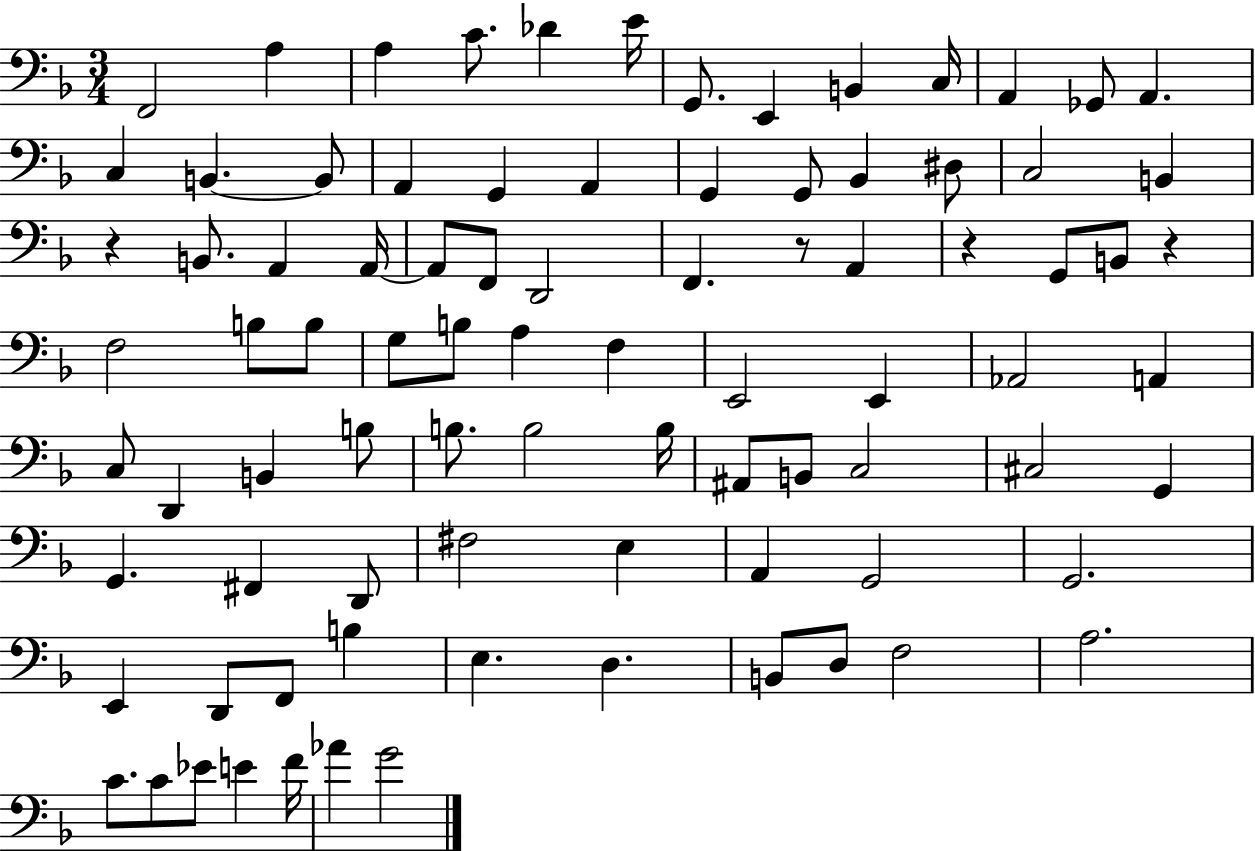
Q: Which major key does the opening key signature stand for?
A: F major